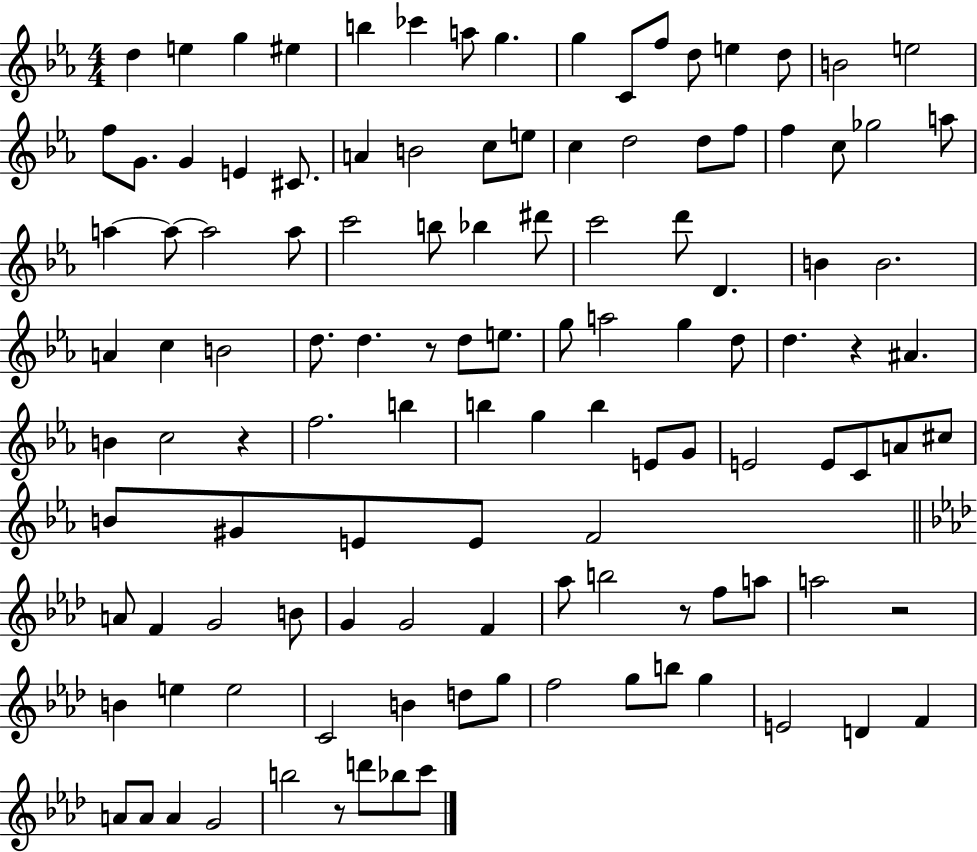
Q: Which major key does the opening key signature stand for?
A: Eb major